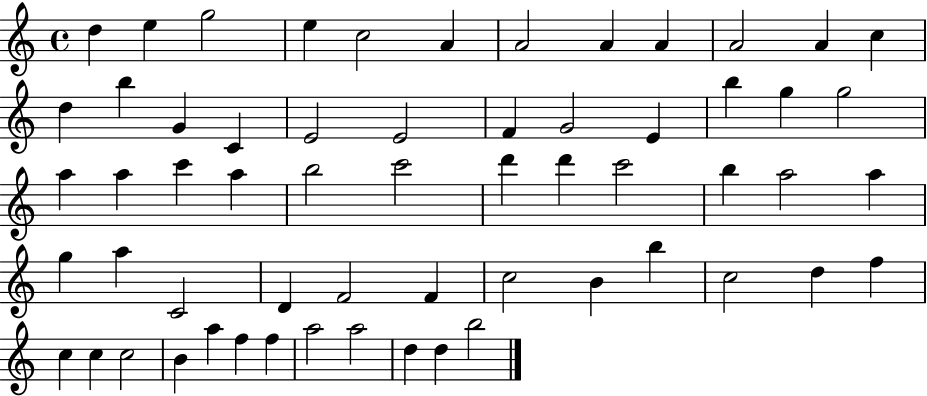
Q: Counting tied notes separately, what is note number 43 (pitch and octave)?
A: C5